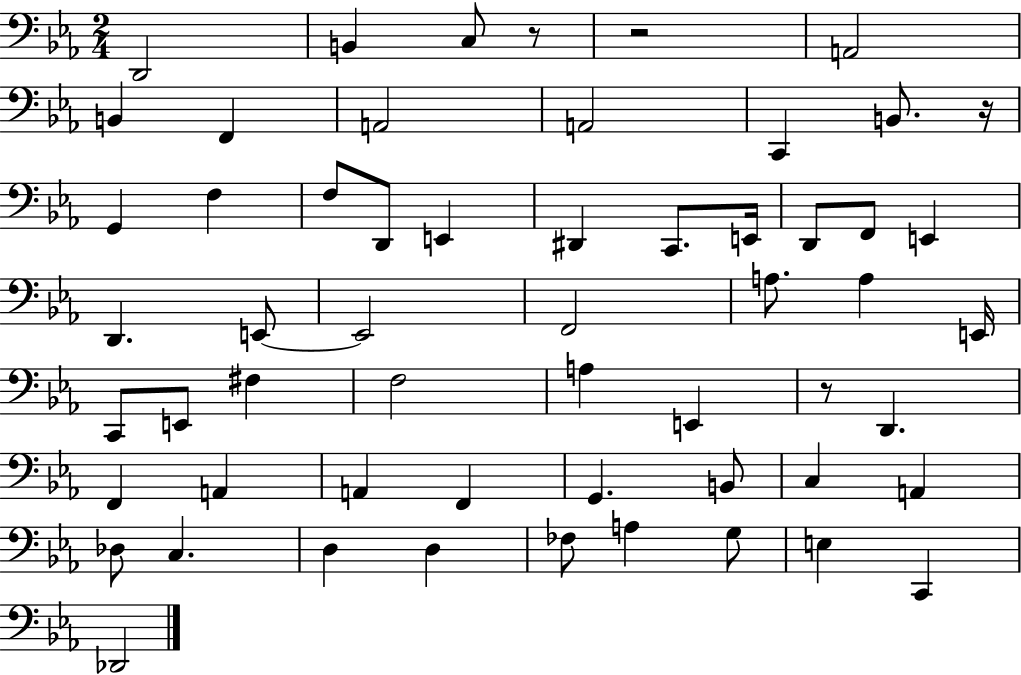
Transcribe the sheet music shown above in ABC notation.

X:1
T:
M:2/4
L:1/8
K:Eb clef=bass
D,,4 | =B,,2 C, z | z4 | =A,,4 |
=B,,2 F,,2 | =A,,4 | =A,,4 | C,,2 =B,,3/2 z/2 |
G,,2 F,2 | F, D,, =E,,2 | ^D,,2 C,,3/2 =E,,/2 | D,, F,, =E,,2 |
D,,3 =E,,- | =E,,4 | F,,4 | =A,3/2 =A,2 =E,,/2 |
C,, =E,, ^F,2 | F,4 | =A,2 =E,,2 | z D,,3 |
F,,2 =A,,2 | =A,,2 F,,2 | G,,3 =B,, | C,2 =A,,2 |
_D, C,3 | D,2 D,2 | _F, =A,2 G, | =E,2 C,,2 |
_D,,4 |]